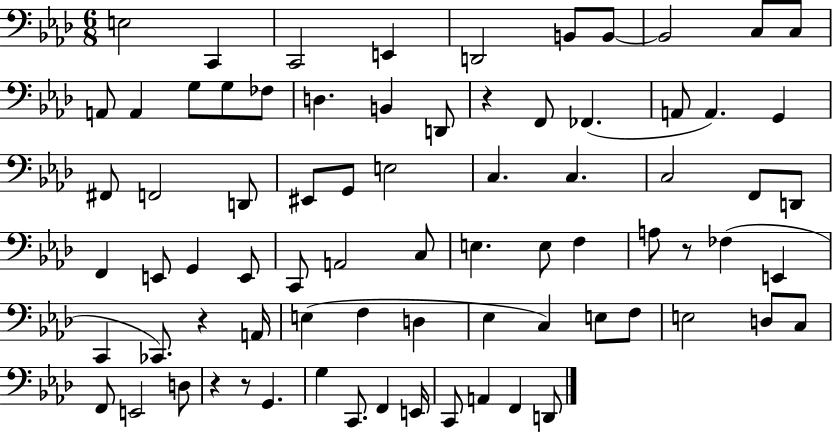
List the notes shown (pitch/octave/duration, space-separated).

E3/h C2/q C2/h E2/q D2/h B2/e B2/e B2/h C3/e C3/e A2/e A2/q G3/e G3/e Fb3/e D3/q. B2/q D2/e R/q F2/e Fb2/q. A2/e A2/q. G2/q F#2/e F2/h D2/e E#2/e G2/e E3/h C3/q. C3/q. C3/h F2/e D2/e F2/q E2/e G2/q E2/e C2/e A2/h C3/e E3/q. E3/e F3/q A3/e R/e Fb3/q E2/q C2/q Cb2/e. R/q A2/s E3/q F3/q D3/q Eb3/q C3/q E3/e F3/e E3/h D3/e C3/e F2/e E2/h D3/e R/q R/e G2/q. G3/q C2/e. F2/q E2/s C2/e A2/q F2/q D2/e